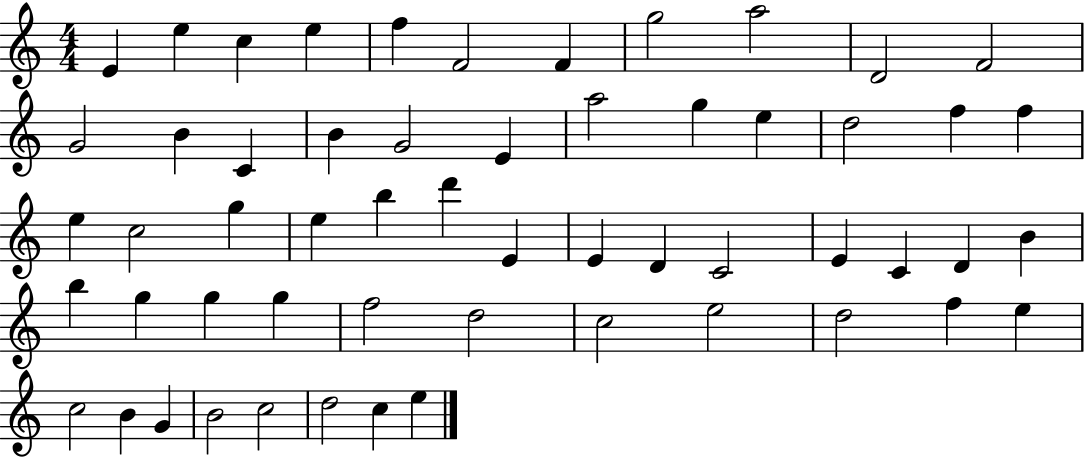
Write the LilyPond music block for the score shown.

{
  \clef treble
  \numericTimeSignature
  \time 4/4
  \key c \major
  e'4 e''4 c''4 e''4 | f''4 f'2 f'4 | g''2 a''2 | d'2 f'2 | \break g'2 b'4 c'4 | b'4 g'2 e'4 | a''2 g''4 e''4 | d''2 f''4 f''4 | \break e''4 c''2 g''4 | e''4 b''4 d'''4 e'4 | e'4 d'4 c'2 | e'4 c'4 d'4 b'4 | \break b''4 g''4 g''4 g''4 | f''2 d''2 | c''2 e''2 | d''2 f''4 e''4 | \break c''2 b'4 g'4 | b'2 c''2 | d''2 c''4 e''4 | \bar "|."
}